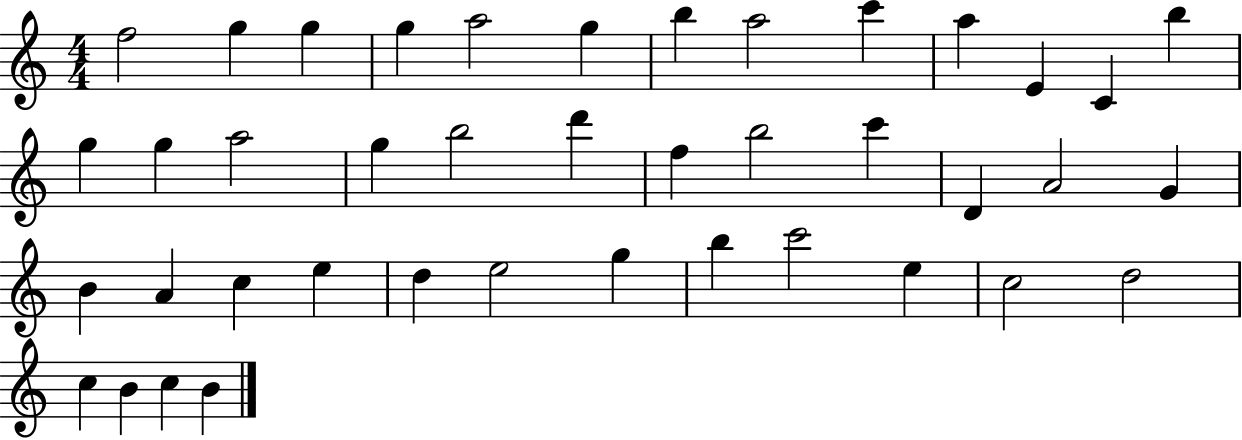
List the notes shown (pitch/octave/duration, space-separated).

F5/h G5/q G5/q G5/q A5/h G5/q B5/q A5/h C6/q A5/q E4/q C4/q B5/q G5/q G5/q A5/h G5/q B5/h D6/q F5/q B5/h C6/q D4/q A4/h G4/q B4/q A4/q C5/q E5/q D5/q E5/h G5/q B5/q C6/h E5/q C5/h D5/h C5/q B4/q C5/q B4/q